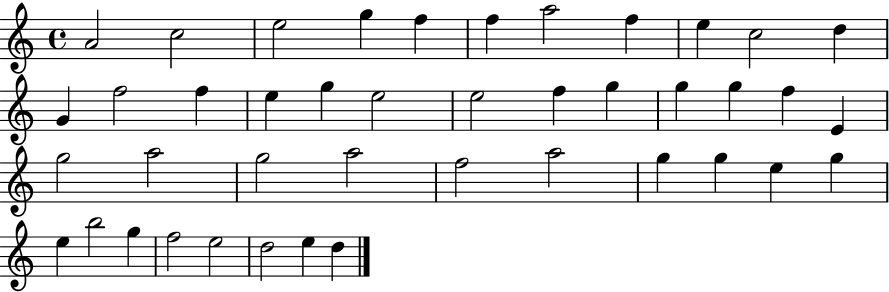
X:1
T:
M:C
L:1/8
K:C
A4 c4 | e4 g2 f2 | f2 a4 f2 | e2 c4 d2 |
G2 f4 f2 | e2 g2 e4 | e4 f2 g2 | g2 g2 f2 E2 |
g4 a4 | g4 a4 | f4 a4 | g2 g2 e2 g2 |
e2 b4 g2 | f4 e4 | d4 e2 d2 |]